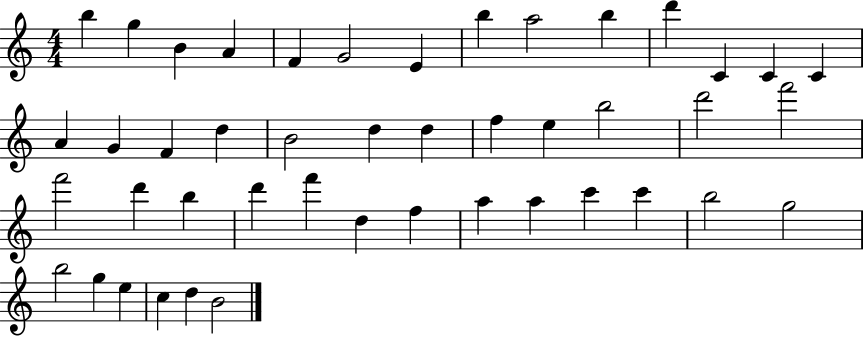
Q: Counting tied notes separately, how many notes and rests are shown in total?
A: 45